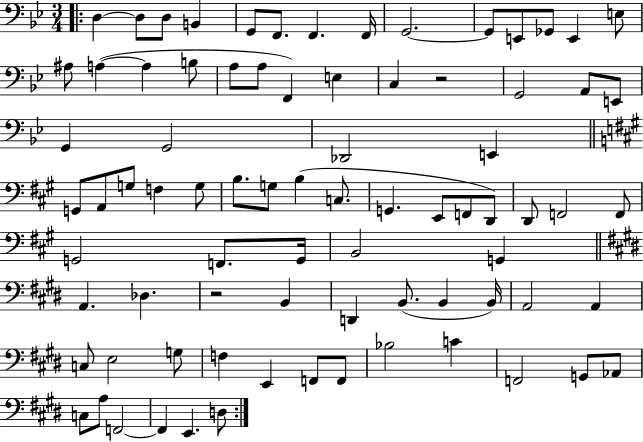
D3/q D3/e D3/e B2/q G2/e F2/e. F2/q. F2/s G2/h. G2/e E2/e Gb2/e E2/q E3/e A#3/e A3/q A3/q B3/e A3/e A3/e F2/q E3/q C3/q R/h G2/h A2/e E2/e G2/q G2/h Db2/h E2/q G2/e A2/e G3/e F3/q G3/e B3/e. G3/e B3/q C3/e. G2/q. E2/e F2/e D2/e D2/e F2/h F2/e G2/h F2/e. G2/s B2/h G2/q A2/q. Db3/q. R/h B2/q D2/q B2/e. B2/q B2/s A2/h A2/q C3/e E3/h G3/e F3/q E2/q F2/e F2/e Bb3/h C4/q F2/h G2/e Ab2/e C3/e A3/e F2/h F2/q E2/q. D3/e